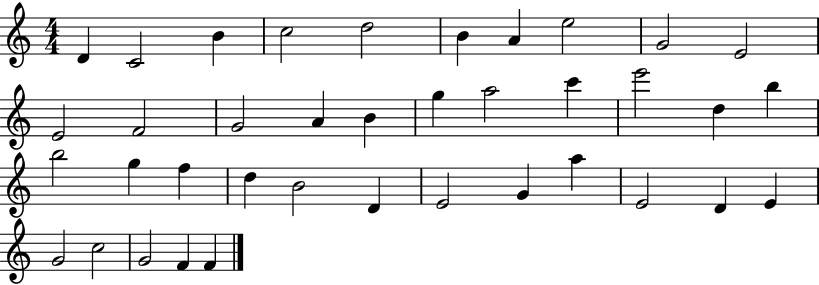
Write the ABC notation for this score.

X:1
T:
M:4/4
L:1/8
K:C
D2 C4 B2 | c4 d4 | B2 A2 e4 | G4 E4 |
E4 F4 | G4 A2 B2 | g2 a4 c'2 | e'4 d2 b2 |
b4 g2 f2 | d2 B4 D2 | E4 G2 a2 | E4 D2 E2 |
G4 c4 | G4 F2 F2 |]